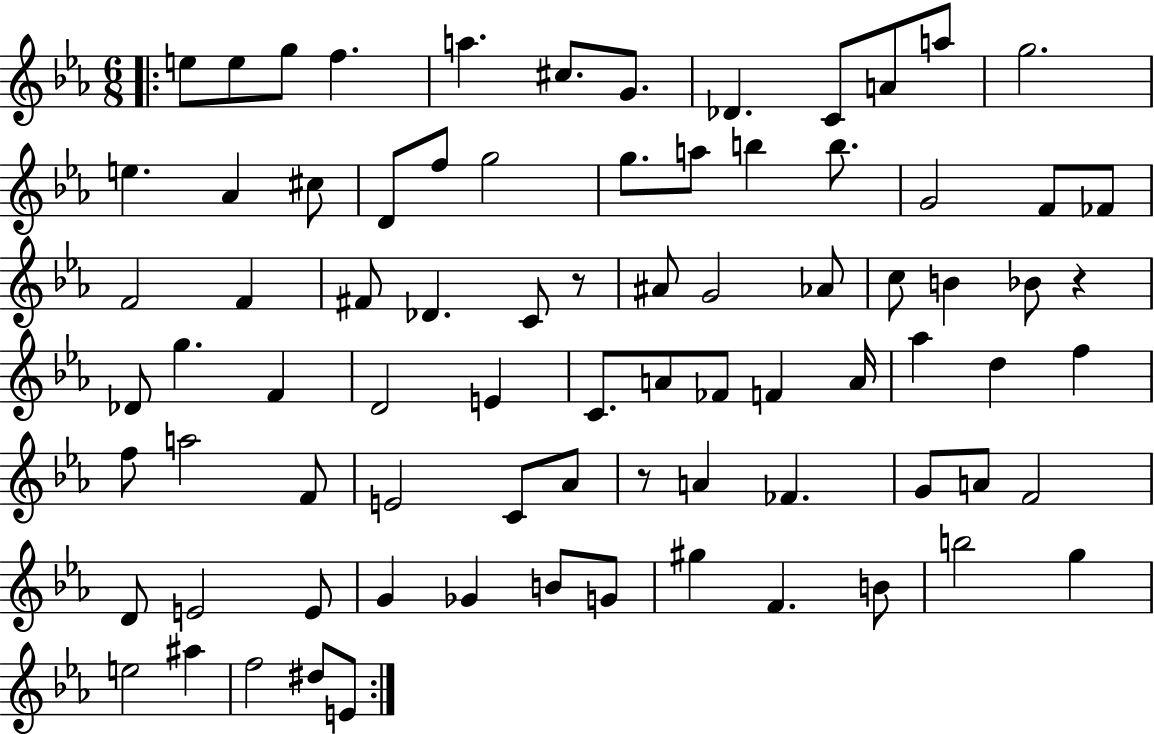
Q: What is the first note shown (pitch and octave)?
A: E5